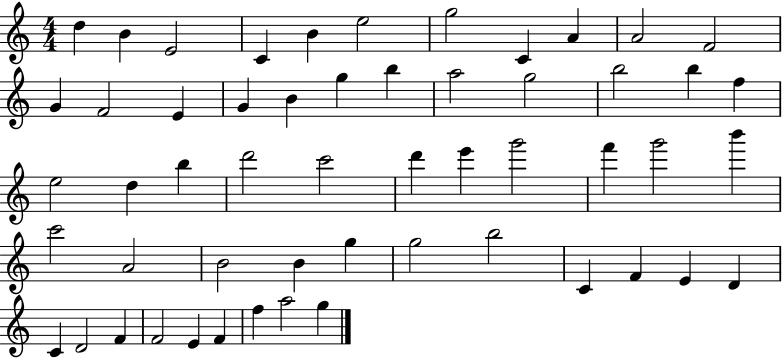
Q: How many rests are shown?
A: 0